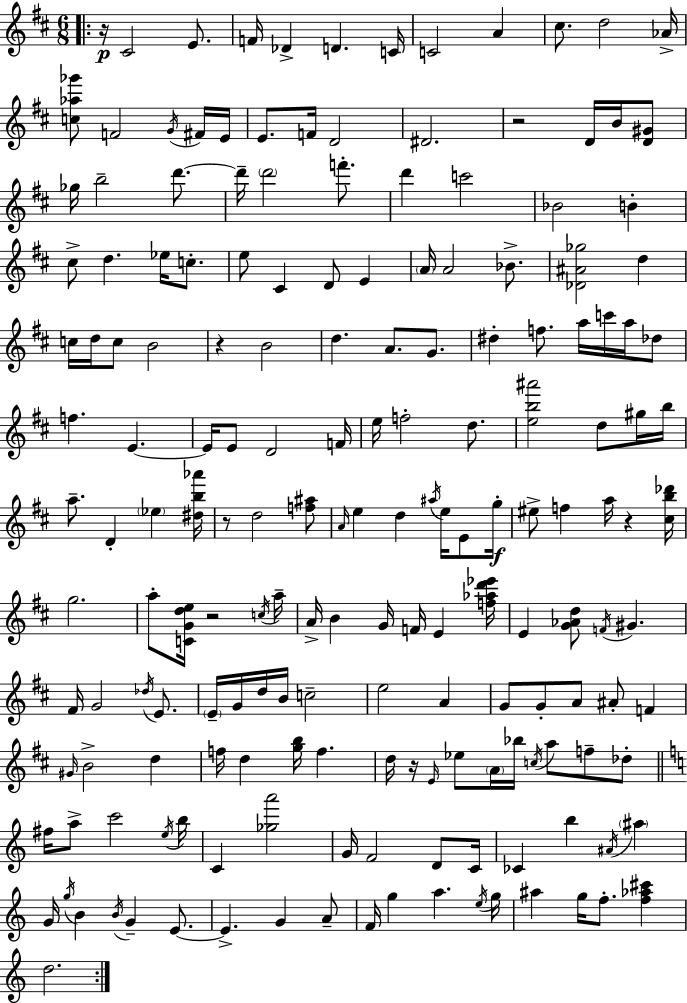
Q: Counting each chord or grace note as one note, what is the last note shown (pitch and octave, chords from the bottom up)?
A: D5